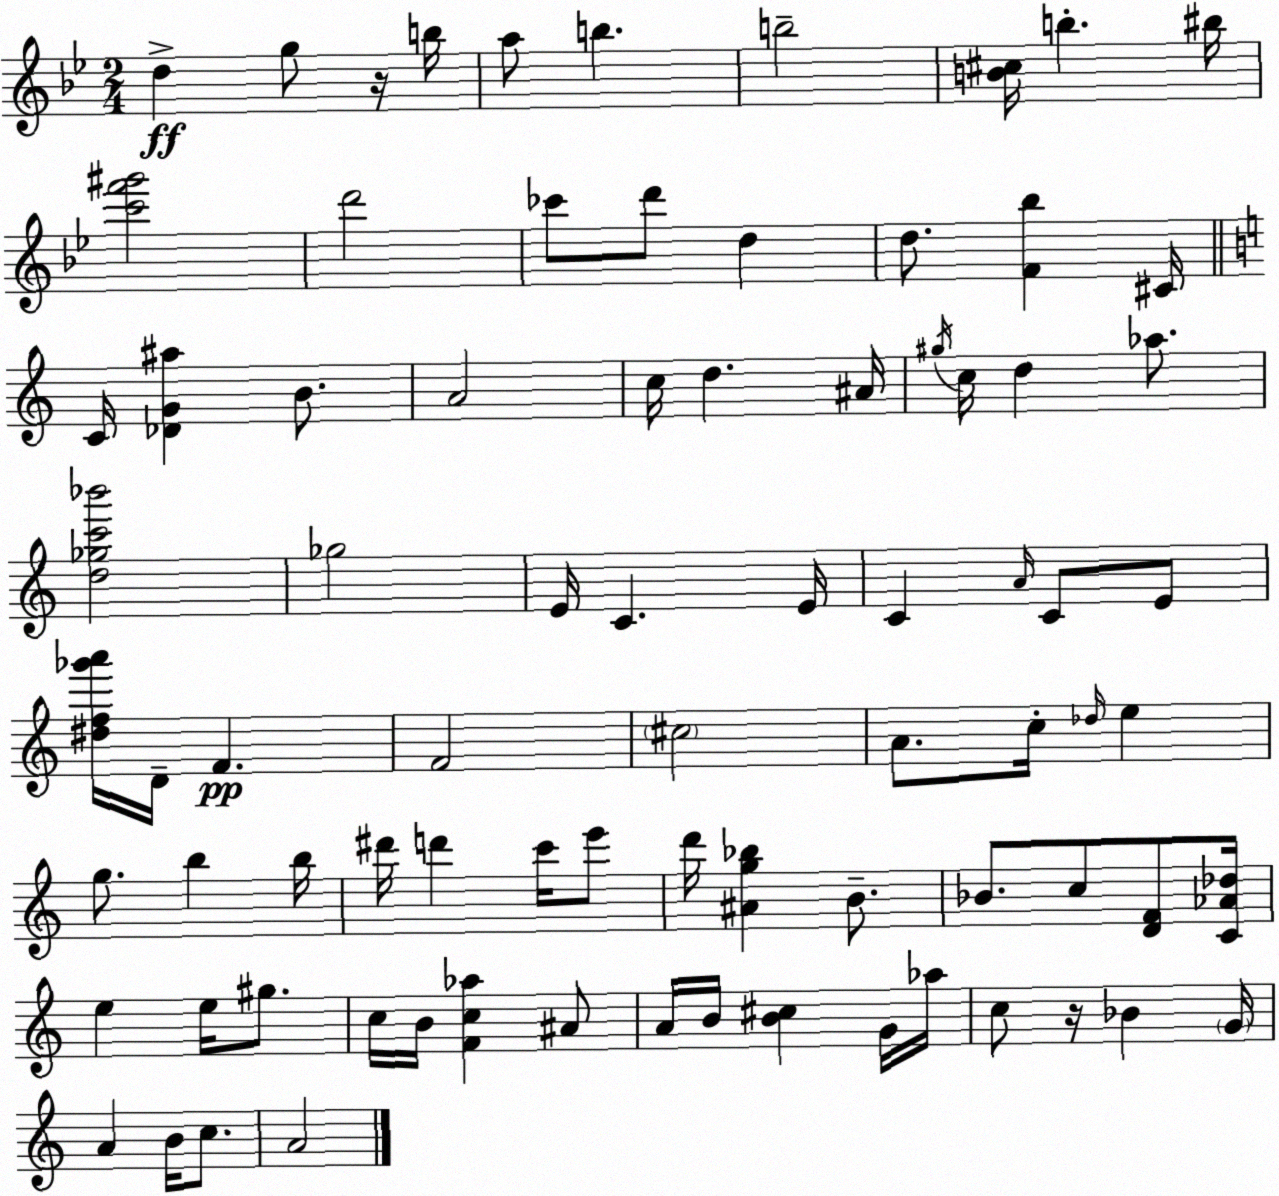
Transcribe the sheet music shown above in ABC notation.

X:1
T:
M:2/4
L:1/8
K:Gm
!ff!!accent!d2 g z/2 =b/2 | a =b3 | !tenuto!=b4 | [=B^c]/2 .=b3 ^b/2 |
[c'f'^g']4 | d'4 | _c' d' d2 | d3/2 [Fb]2 ^C/2 ||
K:C
C/2 [_DG^a]2 B3/2 | A4 | c/2 d3 ^A/2 | {/^g/2} c/2 d2 _a3/2 |
[d_gc'_b']4 | _g4 | E/2 C3 E/2 | C2 {A/2} C E |
[^df_g'a']/2 !tenuto!=D/2 !pp!F3 | F4 | ^c4 | A3/2 .c/2 {_d/2} e2 |
g3/2 b2 b/2 | ^d'/2 =d'2 c'/2 e' | d'/2 [^Ag_b]2 !tenuto!=B3/2 | _B3/2 c [DF] [C_A_d]/2 |
e2 e/2 ^g3/2 | c/2 B/2 [Fc_a]2 ^A | A/2 B/2 [B^c]2 G/2 _a/2 | c z/2 _B2 G/2 |
A2 B/2 c3/2 | A4 |]